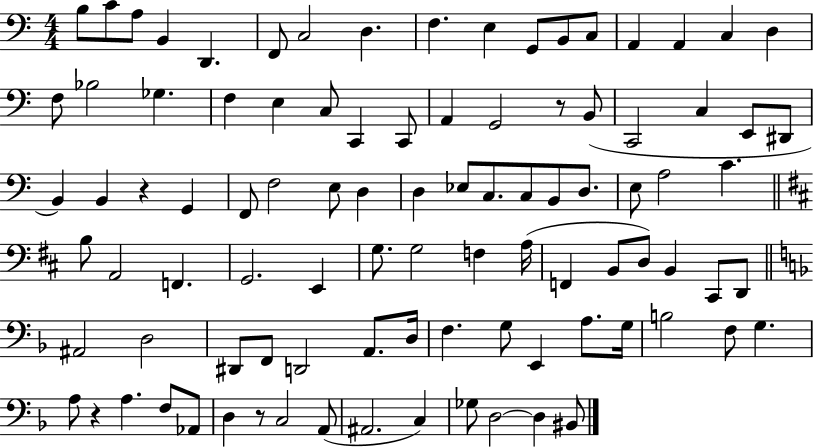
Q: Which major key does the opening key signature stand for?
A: C major